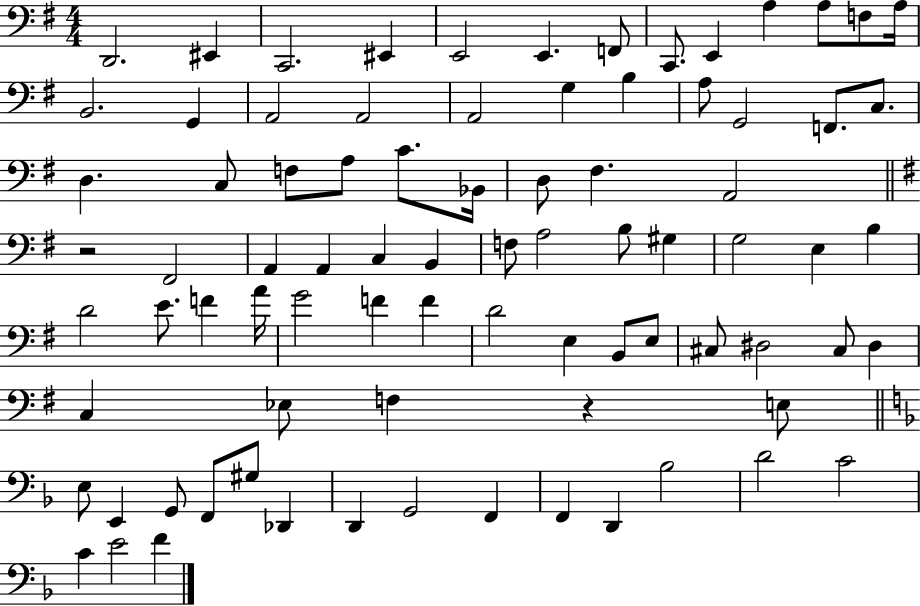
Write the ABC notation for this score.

X:1
T:
M:4/4
L:1/8
K:G clef=bass
D,,6 ^E,,2 | C,,6 ^E,,2 | E,,4 E,,3 =F,, | C,,3/2 E,,2 A,2 A, =F, A,/2 |
B,,6 G,,2 | A,,4 A,,4 | A,,4 G,2 B,2 | A, G,,4 =F,,3/2 C,3/2 |
D,3 C, =F, A, C3/2 _B,,/2 | D, F,3 A,,4 ||
K:G clef=bass
z4 F,,4 | A,,2 A,,2 C,2 B,,2 | =F, A,4 B, ^G,2 | G,4 E,2 B,2 |
D4 E3/2 =F2 A/2 | G4 =F2 =F2 | D4 E,2 B,, E, | ^C, ^D,4 ^C, ^D,2 |
C,2 _E, =F,2 z2 =E, ||
K:F clef=bass
E, E,,2 G,, F,, ^G, _D,,2 | D,,2 G,,4 F,,2 | F,,2 D,,2 B,4 | D4 C4 |
C2 E4 F2 |]